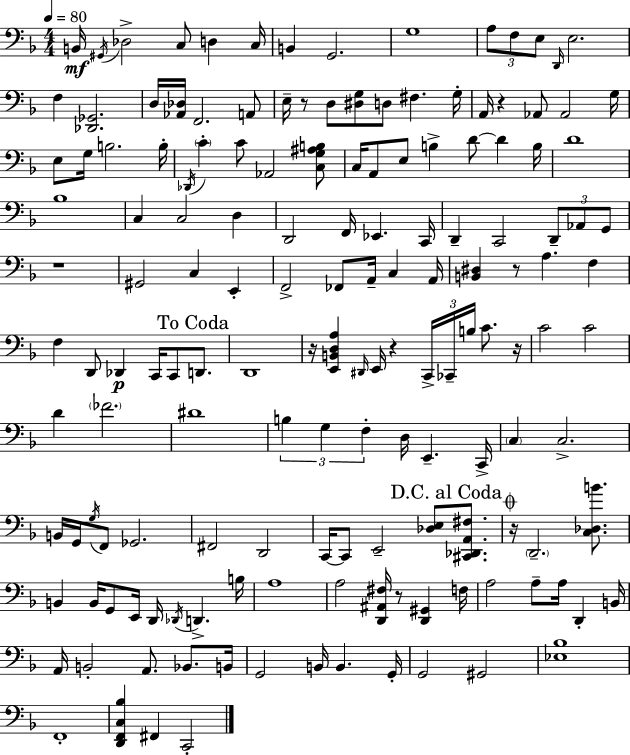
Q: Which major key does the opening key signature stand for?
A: F major